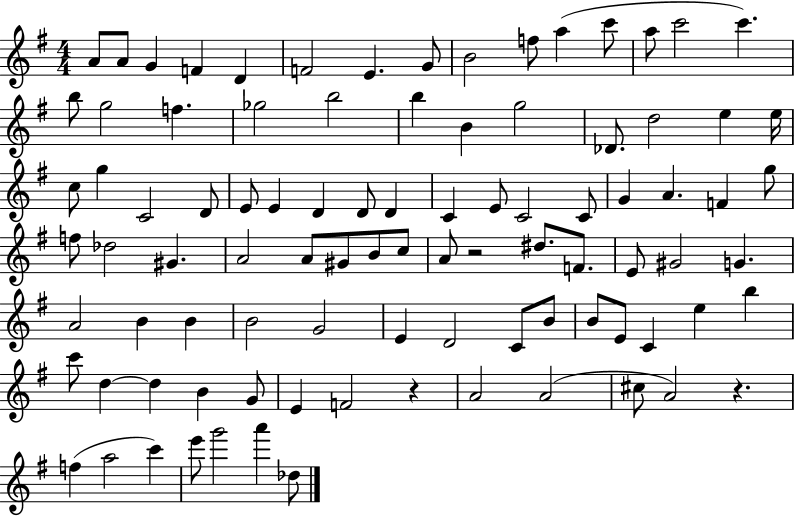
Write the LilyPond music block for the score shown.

{
  \clef treble
  \numericTimeSignature
  \time 4/4
  \key g \major
  a'8 a'8 g'4 f'4 d'4 | f'2 e'4. g'8 | b'2 f''8 a''4( c'''8 | a''8 c'''2 c'''4.) | \break b''8 g''2 f''4. | ges''2 b''2 | b''4 b'4 g''2 | des'8. d''2 e''4 e''16 | \break c''8 g''4 c'2 d'8 | e'8 e'4 d'4 d'8 d'4 | c'4 e'8 c'2 c'8 | g'4 a'4. f'4 g''8 | \break f''8 des''2 gis'4. | a'2 a'8 gis'8 b'8 c''8 | a'8 r2 dis''8. f'8. | e'8 gis'2 g'4. | \break a'2 b'4 b'4 | b'2 g'2 | e'4 d'2 c'8 b'8 | b'8 e'8 c'4 e''4 b''4 | \break c'''8 d''4~ d''4 b'4 g'8 | e'4 f'2 r4 | a'2 a'2( | cis''8 a'2) r4. | \break f''4( a''2 c'''4) | e'''8 g'''2 a'''4 des''8 | \bar "|."
}